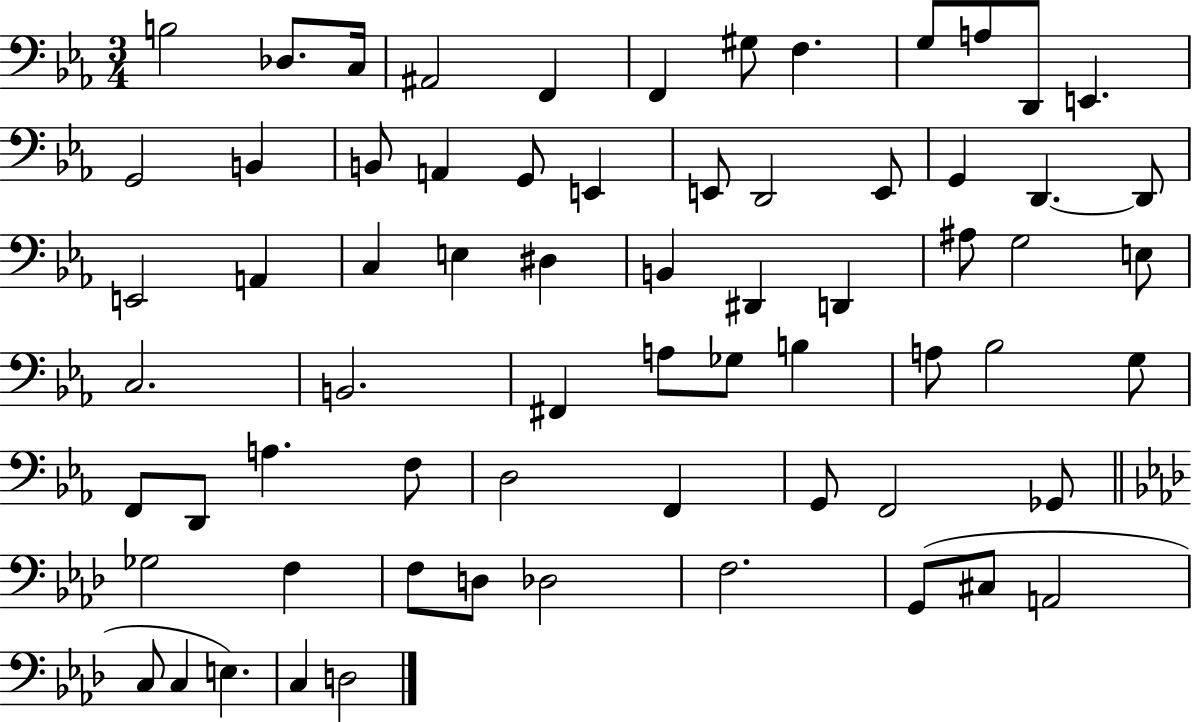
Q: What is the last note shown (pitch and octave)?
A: D3